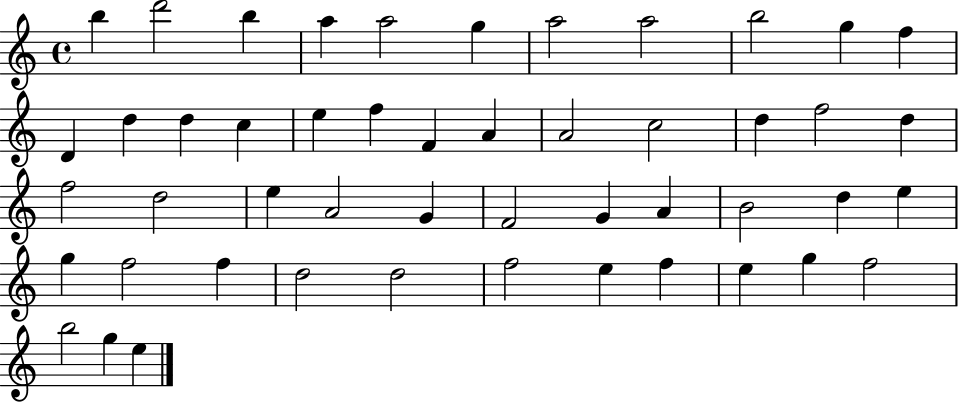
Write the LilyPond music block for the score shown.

{
  \clef treble
  \time 4/4
  \defaultTimeSignature
  \key c \major
  b''4 d'''2 b''4 | a''4 a''2 g''4 | a''2 a''2 | b''2 g''4 f''4 | \break d'4 d''4 d''4 c''4 | e''4 f''4 f'4 a'4 | a'2 c''2 | d''4 f''2 d''4 | \break f''2 d''2 | e''4 a'2 g'4 | f'2 g'4 a'4 | b'2 d''4 e''4 | \break g''4 f''2 f''4 | d''2 d''2 | f''2 e''4 f''4 | e''4 g''4 f''2 | \break b''2 g''4 e''4 | \bar "|."
}